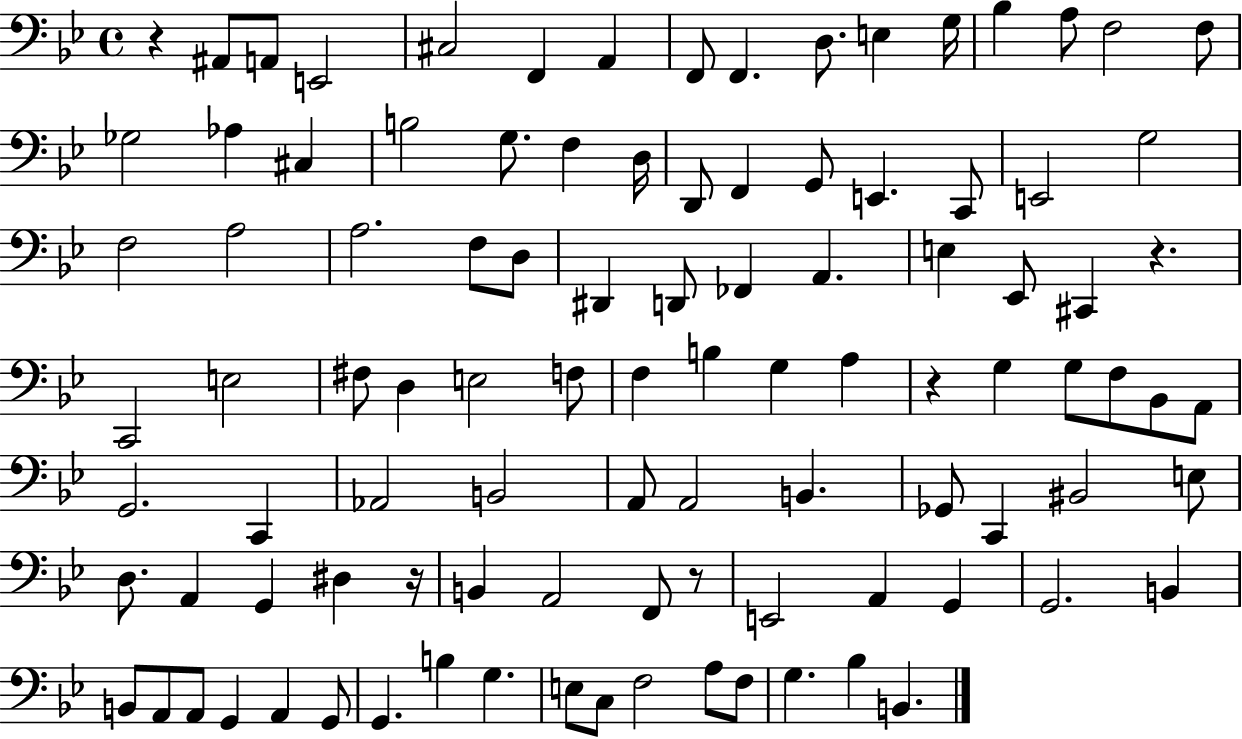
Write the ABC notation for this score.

X:1
T:
M:C
L:1/8
K:Bb clef=bass
z2 ^A,, =A,, =E,,4 | ^C,4 F,,2 A,,2 | F,, F,,3 D,3/2 =E,2 G,/2 | B,2 A, F,4 F, |
_G,4 _A,2 ^C,2 | =B,4 G,3/2 F,2 D,/2 | D,, F,,2 G,, =E,,3 C,, | =E,,4 G,4 |
F,4 A,4 | A,6 F, D, | ^D,,2 =D,, _F,,2 A,,3 | =E,2 _E,, ^C,,2 z3 |
C,,4 =E,4 | ^F, D,2 =E,4 =F, | F,2 =B,2 G,2 A,2 | z2 G,2 G, F, B,, A,, |
G,,6 C,,2 | _A,,4 =B,,4 | A,, A,,4 =B,,3 | _G,, C,,2 ^B,,4 =E, |
D,3/2 A,,2 G,,2 ^D,2 z/2 | =B,,2 A,,4 F,, z | =E,,4 A,,2 G,,2 | G,,6 =B,,2 |
=B,, A,, A,, G,,2 A,,2 G,, | G,,3 =B,2 G,3 | =E, C, F,4 A, F, | G,3 B,2 =B,,3 |]